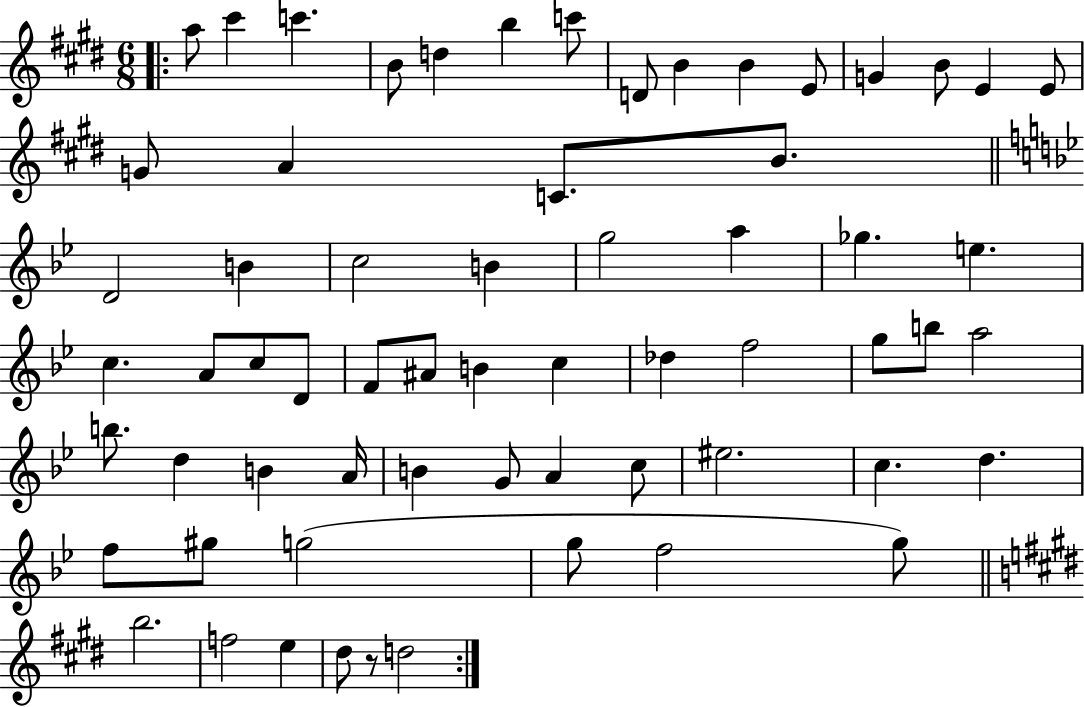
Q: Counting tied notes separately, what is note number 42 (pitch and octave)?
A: D5